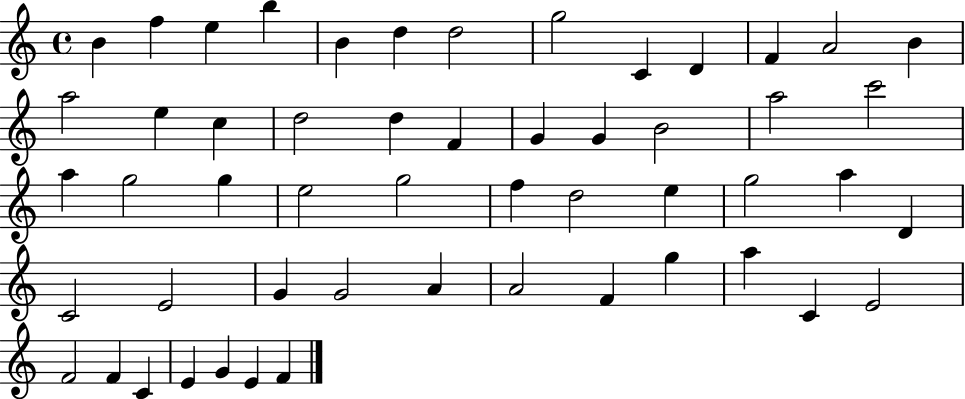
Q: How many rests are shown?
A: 0